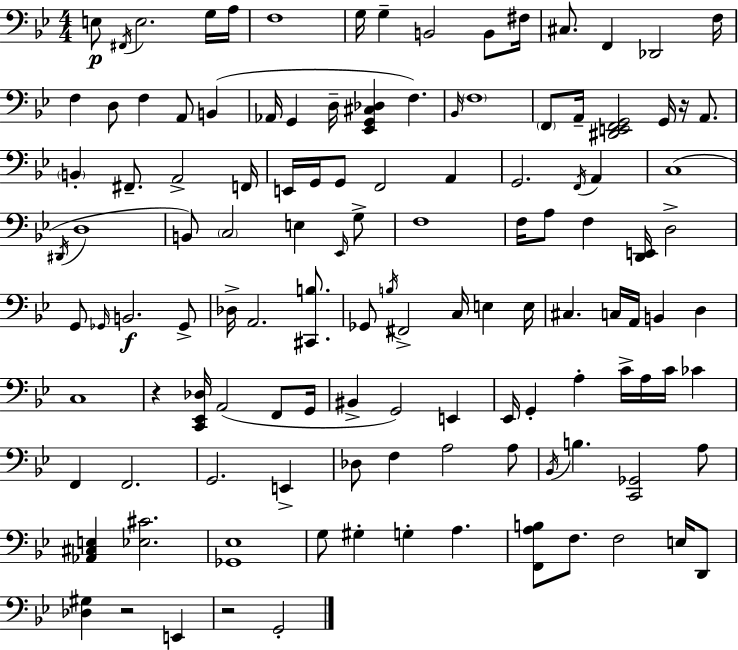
X:1
T:
M:4/4
L:1/8
K:Bb clef=bass
!p!=E, {/^F,,/2} =E,6 G,/2 A,/2 | F,8 | G,/2 !tenuto!G,2 =B,,4 =B,, ^F,/2 | ^C,3/2 F,,2 _D,,4 F,/2 |
F,2 D, F,2 A,, (=B,,2 | _A,,/2 G,,2 !tenuto!D,/2 [E,,G,,^C,_D,]2 F,3) | {B,,/2} F,8 | F,, !tenuto!A,,/2 [^D,,=E,,F,,G,,]4 G,,/2 z/2 A,,3/2 |
.=B,,2 !tenuto!^F,,3/2 !accent!A,,4 =F,,/2 | =E,,/2 G,,/2 G,, F,,4 A,,2 | G,,6 {/F,,/2} A,,2 | (C,8 |
{/^D,,/2} =D,8 | =B,,) C,4 =E,2 {_E,,/2} !accent!G, | F,8 | F,/2 A, F,2 [D,,=E,,]/2 !accent!D,4 |
G,, {_G,,/2} !f!=B,,6 !accent!_G,, | !accent!_D,/2 A,,6 [^C,,=B,]3/2 | _G,, {/=B,/2} !accent!^F,,4 C,/2 =E,2 =E,/2 | ^C,3 =C,/2 A,,/2 =B,,2 D,2 |
C,8 | z2 [C,,E,,_D,]/2 (A,,4 F,, G,,/2 | !accent!^B,,2 G,,4) =E,,2 | E,,/2 .G,,2 .A,2 !accent!C/2 A,/2 C/2 _C2 |
F,,2 F,,6 | G,,6 !accent!=E,,2 | _D, F,2 A,4 A, | {/B,,/2} =B,3 [C,,_G,,]4 A, |
[_A,,^C,=E,]2 [_E,^C]6 | [_G,,E,]8 | G, .^G,2 .=G,2 A,3 | [F,,A,=B,] F,3/2 F,4 =E,/2 D,, |
[_D,^G,]2 z4 =E,,2 | z4 .G,,4 |]